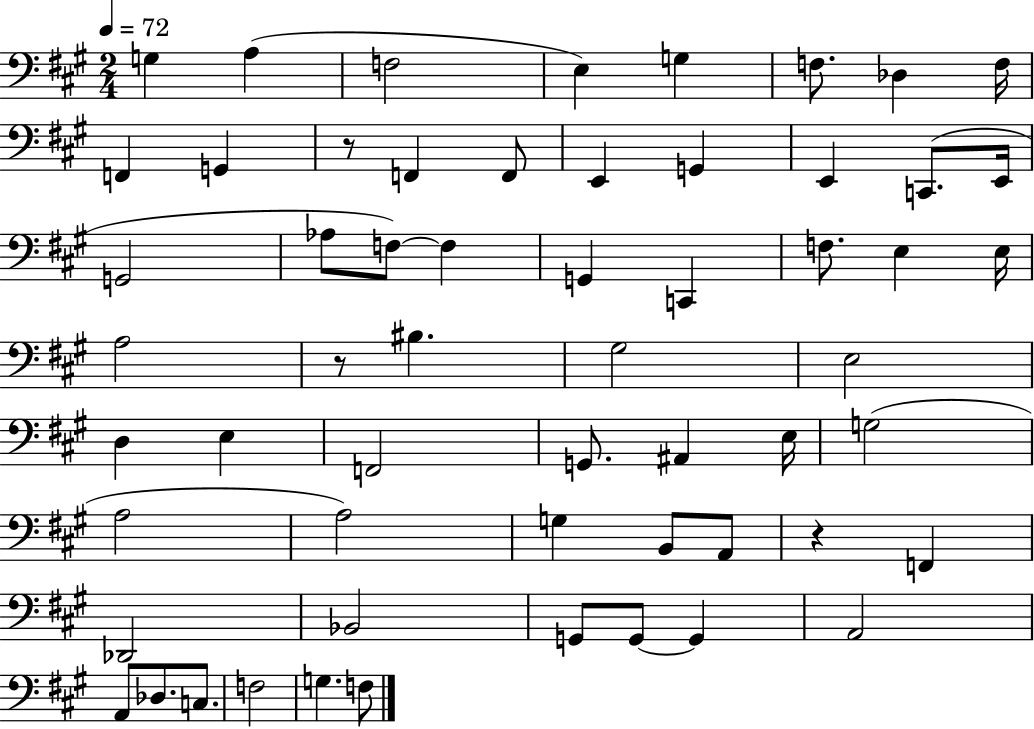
X:1
T:
M:2/4
L:1/8
Q:1/4=72
K:A clef=bass
=G,2 (A,2 | =F,4 | E,2) =G,2 | =F,3/2 _D,2 =F,/2 |
=F,,2 =G,,2 | z =F,,2 =F,, | E,,2 =G,,2 | E,,2 (=C,,3/2 E,,/2 |
=G,,4 | _A, =F,-) =F,2 | =G,,2 =C,,2 | =F,3/2 E,2 E,/2 |
A,4 | z ^B,3 | G,4 | E,4 |
D,2 E,2 | =F,,4 | =G,,3/2 ^A,,2 E,/2 | (=G,4 |
A,4 | A,4) | =G,2 B,, A,, | z2 =F,,2 |
_D,,4 | _B,,4 | =G,, =G,,- =G,,2 | A,,4 |
A,, _D,3/2 =C,3/2 | =F,4 | =G,3 =F, |]